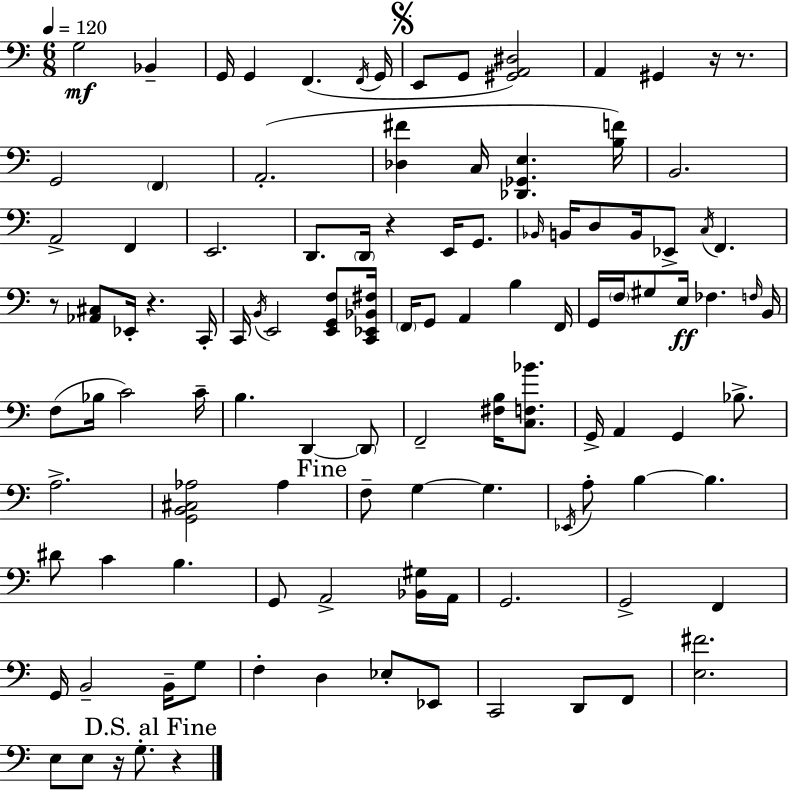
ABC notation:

X:1
T:
M:6/8
L:1/8
Q:1/4=120
K:Am clef=bass
!mf!G,4 !tenuto!_B,,2 | G,,/2 G,,2 (F,,3 {/F,,/2} G,,/2 !segno!| E,, G,, [^G,,A,,^D,]4) | A,,2 ^G,,2 z/2 z3/2 |
G,,4 F,,2 | (.A,,6 | [_D,^F]2 C,/2 [_D,,_G,,E,]3 [B,=F]/2) | B,,6 |
!accent!A,,4 F,,2 | E,,6 | D,,3/2 D,,/2 z2 E,,/2 G,,3/2 | {_B,,/2} =B,,/2 D, =B,,/2 !accent!_E,, {/C,/2} F,,3 |
z [_A,,^C,] ._E,,/2 z3 .=C,,/2 | C,,/2 {/B,,/2} E,,4 [E,,G,,F,] [C,,_E,,_B,,^F,]/2 | F,,/2 G,, A,,2 B,2 F,,/2 | G,,/2 F,/2 ^G, !ff!E,/2 _F,3 {=F,/2} B,,/2 |
(F, _B,/2 C4) !tenuto!C/2 | B,3 D,,2- D,, | !tenuto!F,,4 [^F,B,]/2 [C,=F,_B]3/2 | !accent!G,,/2 A,,2 G,,2 !accent!_B,3/2 |
!accent!A,6 | [G,,B,,^C,_A,]4 _A,2 "^Fine"| !tenuto!F, G,2- G,3 | {/_E,,/2} .A, B,2- B,3 |
^D C2 B,3 | G,, !accent!A,,4 [_B,,^G,]/2 A,,/2 | G,,6 | !accent!G,,4 F,,2 |
G,,/2 !tenuto!B,,4 !tenuto!B,,/2 G, | .F,2 D,2 ._E, _E,, | C,,4 D,, F,, | [E,^F]6 |
E, E, z/2 .G,3/2 z2 "^D.S. al Fine"|]